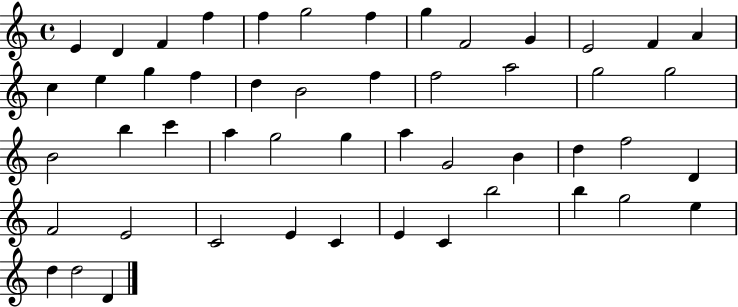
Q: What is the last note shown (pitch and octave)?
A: D4